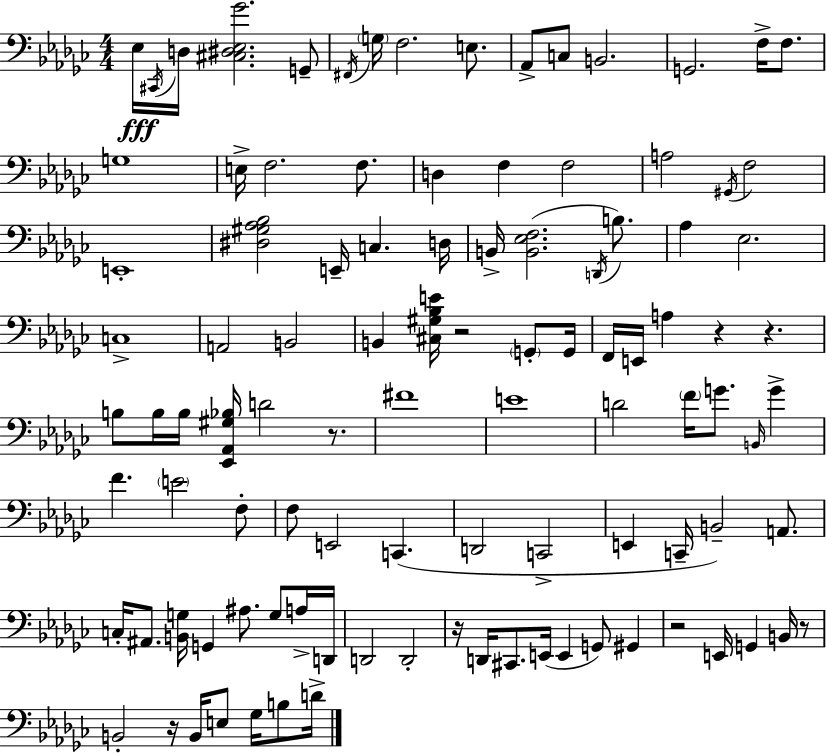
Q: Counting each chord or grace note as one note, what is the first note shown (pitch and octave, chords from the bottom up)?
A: Eb3